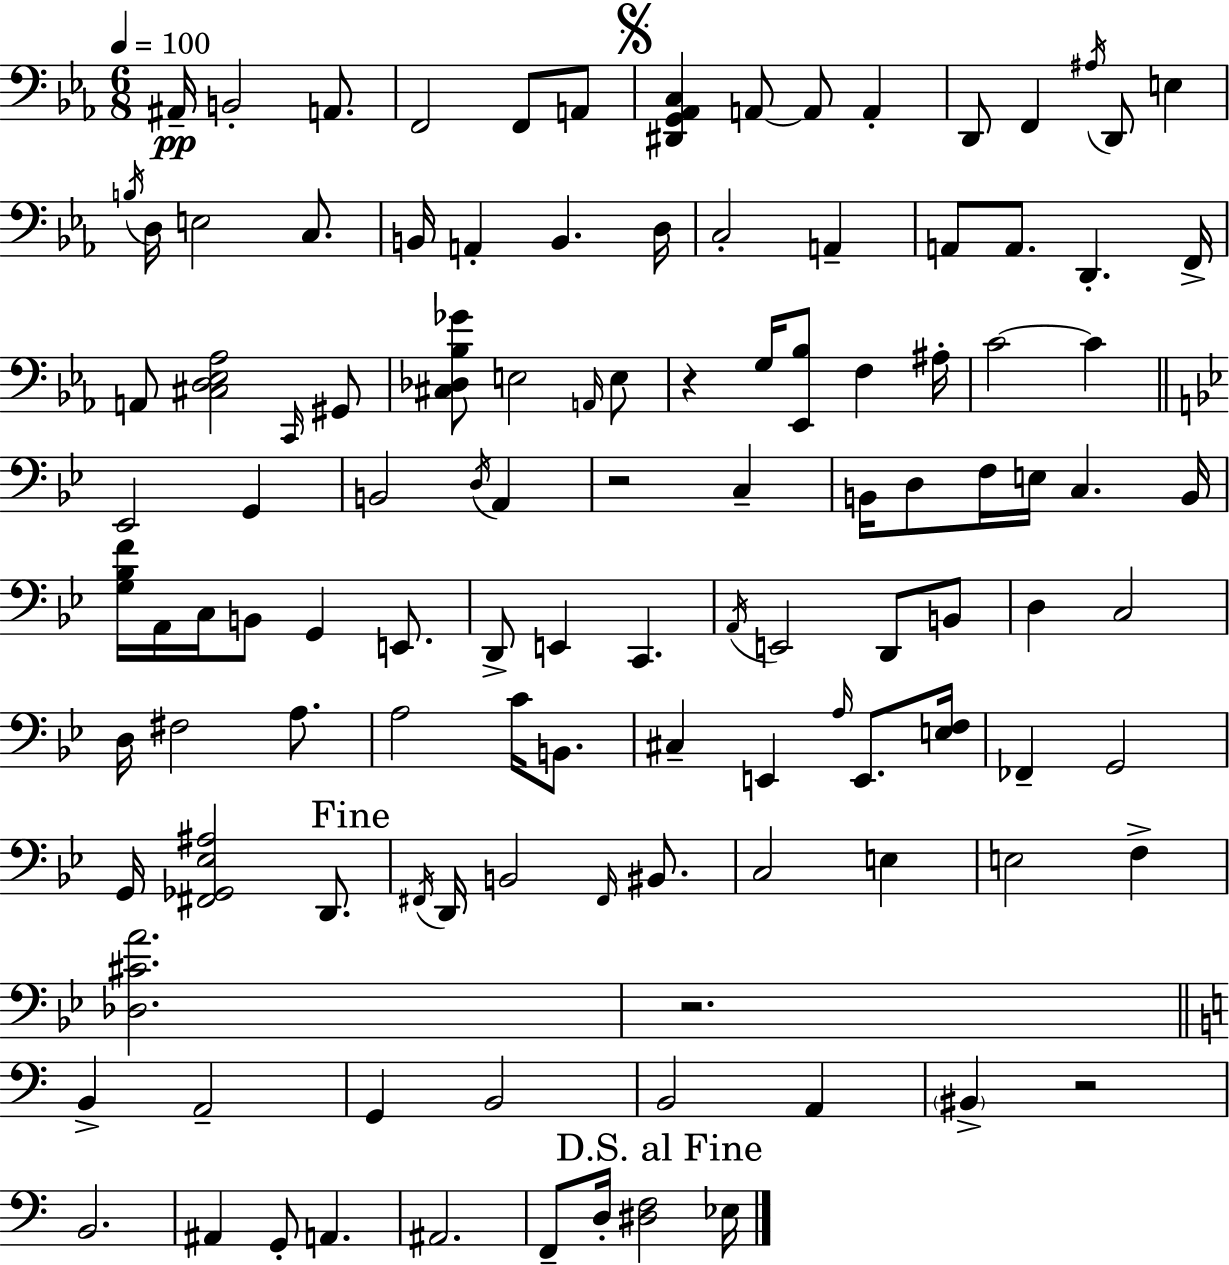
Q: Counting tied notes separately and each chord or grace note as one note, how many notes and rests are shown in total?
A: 116